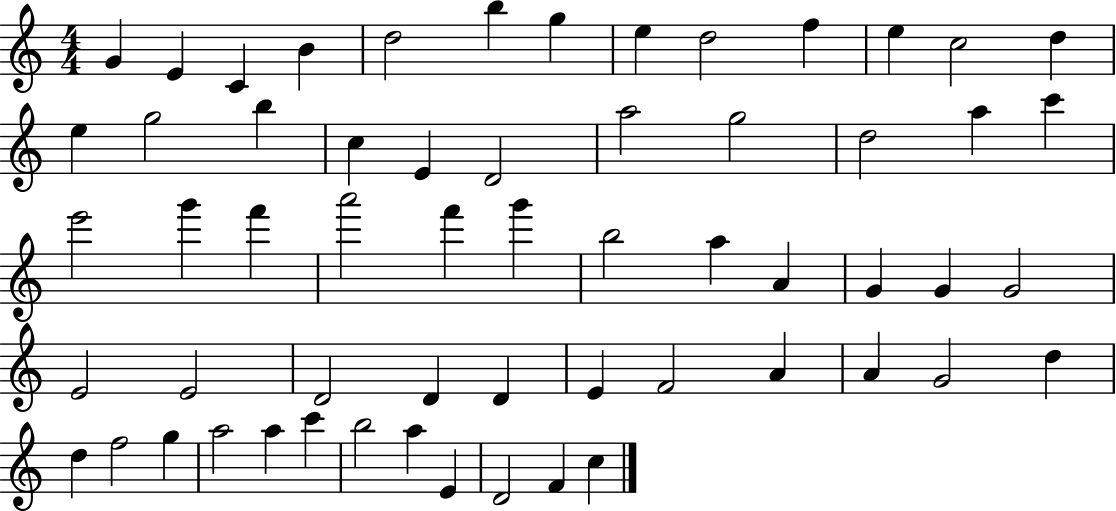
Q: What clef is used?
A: treble